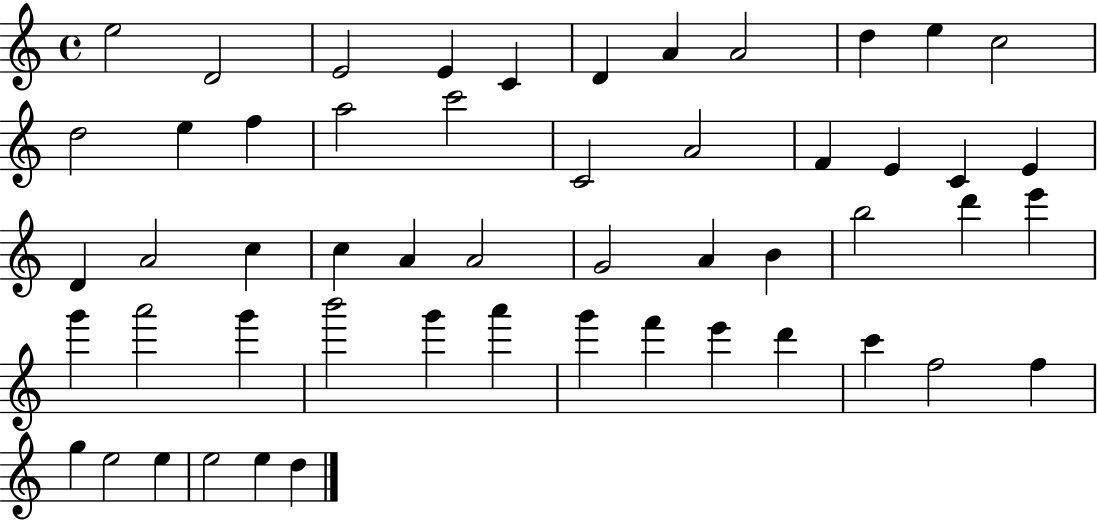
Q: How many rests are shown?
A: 0